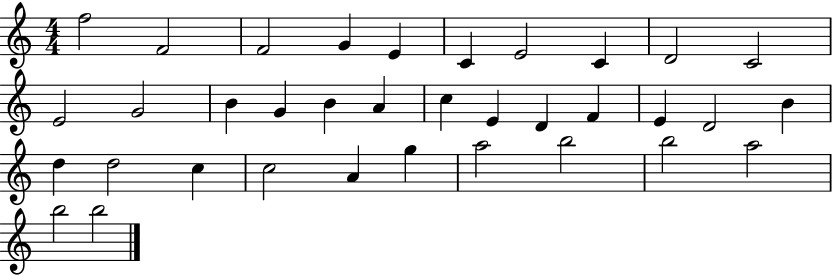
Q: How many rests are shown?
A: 0